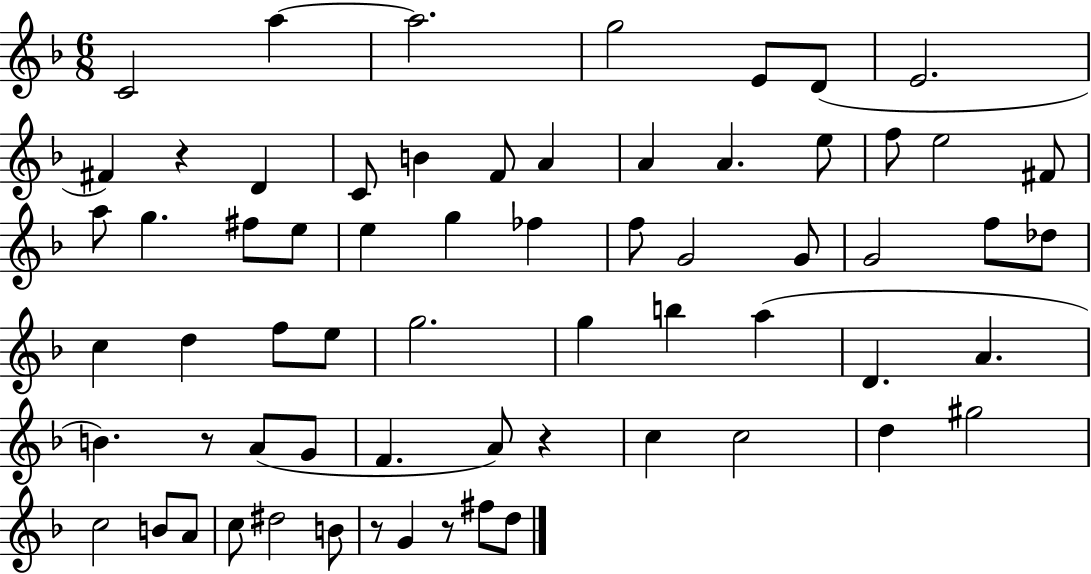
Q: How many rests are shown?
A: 5